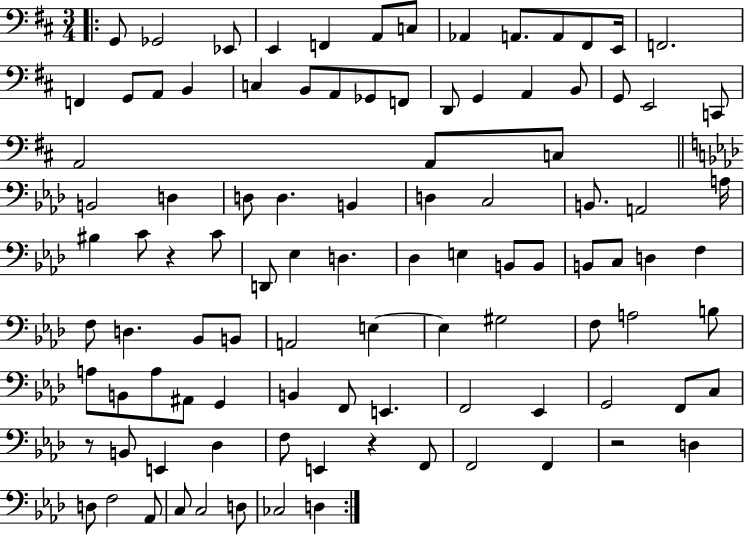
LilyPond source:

{
  \clef bass
  \numericTimeSignature
  \time 3/4
  \key d \major
  \repeat volta 2 { \bar ".|:" g,8 ges,2 ees,8 | e,4 f,4 a,8 c8 | aes,4 a,8. a,8 fis,8 e,16 | f,2. | \break f,4 g,8 a,8 b,4 | c4 b,8 a,8 ges,8 f,8 | d,8 g,4 a,4 b,8 | g,8 e,2 c,8 | \break a,2 a,8 c8 | \bar "||" \break \key f \minor b,2 d4 | d8 d4. b,4 | d4 c2 | b,8. a,2 a16 | \break bis4 c'8 r4 c'8 | d,8 ees4 d4. | des4 e4 b,8 b,8 | b,8 c8 d4 f4 | \break f8 d4. bes,8 b,8 | a,2 e4~ | e4 gis2 | f8 a2 b8 | \break a8 b,8 a8 ais,8 g,4 | b,4 f,8 e,4. | f,2 ees,4 | g,2 f,8 c8 | \break r8 b,8 e,4 des4 | f8 e,4 r4 f,8 | f,2 f,4 | r2 d4 | \break d8 f2 aes,8 | c8 c2 d8 | ces2 d4 | }
}